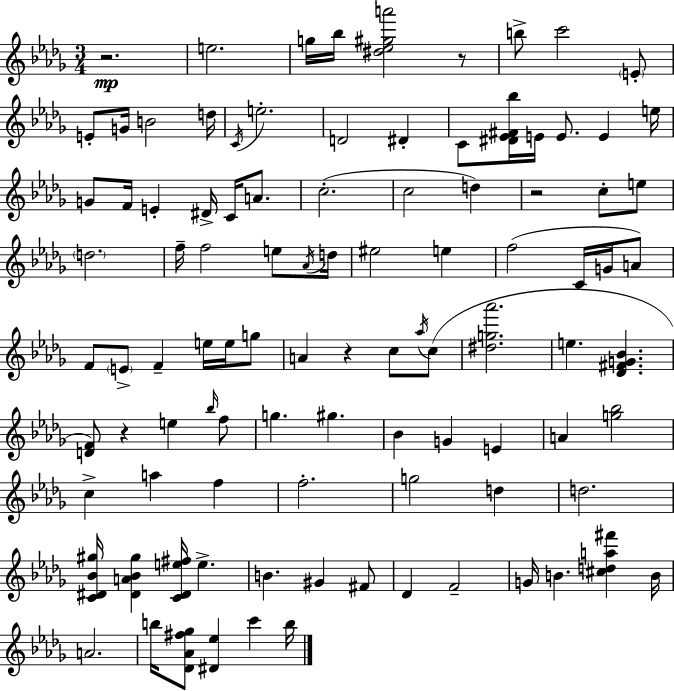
R/h. E5/h. G5/s Bb5/s [D#5,Eb5,G#5,A6]/h R/e B5/e C6/h E4/e E4/e G4/s B4/h D5/s {C4/s} E5/h. D4/h D#4/q C4/e [D#4,Eb4,F#4,Bb5]/s E4/s E4/e. E4/q E5/s G4/e F4/s E4/q D#4/s C4/s A4/e. C5/h. C5/h D5/q R/h C5/e E5/e D5/h. F5/s F5/h E5/e {Ab4/s} D5/s E#5/h E5/q F5/h C4/s G4/s A4/e F4/e E4/e F4/q E5/s E5/s G5/e A4/q R/q C5/e {Ab5/s} C5/e [D#5,G5,Ab6]/h. E5/q. [Db4,F#4,G4,Bb4]/q. [D4,F4]/e R/q E5/q {Bb5/s} F5/e G5/q. G#5/q. Bb4/q G4/q E4/q A4/q [G5,Bb5]/h C5/q A5/q F5/q F5/h. G5/h D5/q D5/h. [C4,D#4,Bb4,G#5]/s [D#4,A4,Bb4,G#5]/q [C4,D#4,E5,F#5]/s E5/q. B4/q. G#4/q F#4/e Db4/q F4/h G4/s B4/q. [C#5,D5,A5,F#6]/q B4/s A4/h. B5/s [Db4,Ab4,F#5,Gb5]/e [D#4,Eb5]/q C6/q B5/s